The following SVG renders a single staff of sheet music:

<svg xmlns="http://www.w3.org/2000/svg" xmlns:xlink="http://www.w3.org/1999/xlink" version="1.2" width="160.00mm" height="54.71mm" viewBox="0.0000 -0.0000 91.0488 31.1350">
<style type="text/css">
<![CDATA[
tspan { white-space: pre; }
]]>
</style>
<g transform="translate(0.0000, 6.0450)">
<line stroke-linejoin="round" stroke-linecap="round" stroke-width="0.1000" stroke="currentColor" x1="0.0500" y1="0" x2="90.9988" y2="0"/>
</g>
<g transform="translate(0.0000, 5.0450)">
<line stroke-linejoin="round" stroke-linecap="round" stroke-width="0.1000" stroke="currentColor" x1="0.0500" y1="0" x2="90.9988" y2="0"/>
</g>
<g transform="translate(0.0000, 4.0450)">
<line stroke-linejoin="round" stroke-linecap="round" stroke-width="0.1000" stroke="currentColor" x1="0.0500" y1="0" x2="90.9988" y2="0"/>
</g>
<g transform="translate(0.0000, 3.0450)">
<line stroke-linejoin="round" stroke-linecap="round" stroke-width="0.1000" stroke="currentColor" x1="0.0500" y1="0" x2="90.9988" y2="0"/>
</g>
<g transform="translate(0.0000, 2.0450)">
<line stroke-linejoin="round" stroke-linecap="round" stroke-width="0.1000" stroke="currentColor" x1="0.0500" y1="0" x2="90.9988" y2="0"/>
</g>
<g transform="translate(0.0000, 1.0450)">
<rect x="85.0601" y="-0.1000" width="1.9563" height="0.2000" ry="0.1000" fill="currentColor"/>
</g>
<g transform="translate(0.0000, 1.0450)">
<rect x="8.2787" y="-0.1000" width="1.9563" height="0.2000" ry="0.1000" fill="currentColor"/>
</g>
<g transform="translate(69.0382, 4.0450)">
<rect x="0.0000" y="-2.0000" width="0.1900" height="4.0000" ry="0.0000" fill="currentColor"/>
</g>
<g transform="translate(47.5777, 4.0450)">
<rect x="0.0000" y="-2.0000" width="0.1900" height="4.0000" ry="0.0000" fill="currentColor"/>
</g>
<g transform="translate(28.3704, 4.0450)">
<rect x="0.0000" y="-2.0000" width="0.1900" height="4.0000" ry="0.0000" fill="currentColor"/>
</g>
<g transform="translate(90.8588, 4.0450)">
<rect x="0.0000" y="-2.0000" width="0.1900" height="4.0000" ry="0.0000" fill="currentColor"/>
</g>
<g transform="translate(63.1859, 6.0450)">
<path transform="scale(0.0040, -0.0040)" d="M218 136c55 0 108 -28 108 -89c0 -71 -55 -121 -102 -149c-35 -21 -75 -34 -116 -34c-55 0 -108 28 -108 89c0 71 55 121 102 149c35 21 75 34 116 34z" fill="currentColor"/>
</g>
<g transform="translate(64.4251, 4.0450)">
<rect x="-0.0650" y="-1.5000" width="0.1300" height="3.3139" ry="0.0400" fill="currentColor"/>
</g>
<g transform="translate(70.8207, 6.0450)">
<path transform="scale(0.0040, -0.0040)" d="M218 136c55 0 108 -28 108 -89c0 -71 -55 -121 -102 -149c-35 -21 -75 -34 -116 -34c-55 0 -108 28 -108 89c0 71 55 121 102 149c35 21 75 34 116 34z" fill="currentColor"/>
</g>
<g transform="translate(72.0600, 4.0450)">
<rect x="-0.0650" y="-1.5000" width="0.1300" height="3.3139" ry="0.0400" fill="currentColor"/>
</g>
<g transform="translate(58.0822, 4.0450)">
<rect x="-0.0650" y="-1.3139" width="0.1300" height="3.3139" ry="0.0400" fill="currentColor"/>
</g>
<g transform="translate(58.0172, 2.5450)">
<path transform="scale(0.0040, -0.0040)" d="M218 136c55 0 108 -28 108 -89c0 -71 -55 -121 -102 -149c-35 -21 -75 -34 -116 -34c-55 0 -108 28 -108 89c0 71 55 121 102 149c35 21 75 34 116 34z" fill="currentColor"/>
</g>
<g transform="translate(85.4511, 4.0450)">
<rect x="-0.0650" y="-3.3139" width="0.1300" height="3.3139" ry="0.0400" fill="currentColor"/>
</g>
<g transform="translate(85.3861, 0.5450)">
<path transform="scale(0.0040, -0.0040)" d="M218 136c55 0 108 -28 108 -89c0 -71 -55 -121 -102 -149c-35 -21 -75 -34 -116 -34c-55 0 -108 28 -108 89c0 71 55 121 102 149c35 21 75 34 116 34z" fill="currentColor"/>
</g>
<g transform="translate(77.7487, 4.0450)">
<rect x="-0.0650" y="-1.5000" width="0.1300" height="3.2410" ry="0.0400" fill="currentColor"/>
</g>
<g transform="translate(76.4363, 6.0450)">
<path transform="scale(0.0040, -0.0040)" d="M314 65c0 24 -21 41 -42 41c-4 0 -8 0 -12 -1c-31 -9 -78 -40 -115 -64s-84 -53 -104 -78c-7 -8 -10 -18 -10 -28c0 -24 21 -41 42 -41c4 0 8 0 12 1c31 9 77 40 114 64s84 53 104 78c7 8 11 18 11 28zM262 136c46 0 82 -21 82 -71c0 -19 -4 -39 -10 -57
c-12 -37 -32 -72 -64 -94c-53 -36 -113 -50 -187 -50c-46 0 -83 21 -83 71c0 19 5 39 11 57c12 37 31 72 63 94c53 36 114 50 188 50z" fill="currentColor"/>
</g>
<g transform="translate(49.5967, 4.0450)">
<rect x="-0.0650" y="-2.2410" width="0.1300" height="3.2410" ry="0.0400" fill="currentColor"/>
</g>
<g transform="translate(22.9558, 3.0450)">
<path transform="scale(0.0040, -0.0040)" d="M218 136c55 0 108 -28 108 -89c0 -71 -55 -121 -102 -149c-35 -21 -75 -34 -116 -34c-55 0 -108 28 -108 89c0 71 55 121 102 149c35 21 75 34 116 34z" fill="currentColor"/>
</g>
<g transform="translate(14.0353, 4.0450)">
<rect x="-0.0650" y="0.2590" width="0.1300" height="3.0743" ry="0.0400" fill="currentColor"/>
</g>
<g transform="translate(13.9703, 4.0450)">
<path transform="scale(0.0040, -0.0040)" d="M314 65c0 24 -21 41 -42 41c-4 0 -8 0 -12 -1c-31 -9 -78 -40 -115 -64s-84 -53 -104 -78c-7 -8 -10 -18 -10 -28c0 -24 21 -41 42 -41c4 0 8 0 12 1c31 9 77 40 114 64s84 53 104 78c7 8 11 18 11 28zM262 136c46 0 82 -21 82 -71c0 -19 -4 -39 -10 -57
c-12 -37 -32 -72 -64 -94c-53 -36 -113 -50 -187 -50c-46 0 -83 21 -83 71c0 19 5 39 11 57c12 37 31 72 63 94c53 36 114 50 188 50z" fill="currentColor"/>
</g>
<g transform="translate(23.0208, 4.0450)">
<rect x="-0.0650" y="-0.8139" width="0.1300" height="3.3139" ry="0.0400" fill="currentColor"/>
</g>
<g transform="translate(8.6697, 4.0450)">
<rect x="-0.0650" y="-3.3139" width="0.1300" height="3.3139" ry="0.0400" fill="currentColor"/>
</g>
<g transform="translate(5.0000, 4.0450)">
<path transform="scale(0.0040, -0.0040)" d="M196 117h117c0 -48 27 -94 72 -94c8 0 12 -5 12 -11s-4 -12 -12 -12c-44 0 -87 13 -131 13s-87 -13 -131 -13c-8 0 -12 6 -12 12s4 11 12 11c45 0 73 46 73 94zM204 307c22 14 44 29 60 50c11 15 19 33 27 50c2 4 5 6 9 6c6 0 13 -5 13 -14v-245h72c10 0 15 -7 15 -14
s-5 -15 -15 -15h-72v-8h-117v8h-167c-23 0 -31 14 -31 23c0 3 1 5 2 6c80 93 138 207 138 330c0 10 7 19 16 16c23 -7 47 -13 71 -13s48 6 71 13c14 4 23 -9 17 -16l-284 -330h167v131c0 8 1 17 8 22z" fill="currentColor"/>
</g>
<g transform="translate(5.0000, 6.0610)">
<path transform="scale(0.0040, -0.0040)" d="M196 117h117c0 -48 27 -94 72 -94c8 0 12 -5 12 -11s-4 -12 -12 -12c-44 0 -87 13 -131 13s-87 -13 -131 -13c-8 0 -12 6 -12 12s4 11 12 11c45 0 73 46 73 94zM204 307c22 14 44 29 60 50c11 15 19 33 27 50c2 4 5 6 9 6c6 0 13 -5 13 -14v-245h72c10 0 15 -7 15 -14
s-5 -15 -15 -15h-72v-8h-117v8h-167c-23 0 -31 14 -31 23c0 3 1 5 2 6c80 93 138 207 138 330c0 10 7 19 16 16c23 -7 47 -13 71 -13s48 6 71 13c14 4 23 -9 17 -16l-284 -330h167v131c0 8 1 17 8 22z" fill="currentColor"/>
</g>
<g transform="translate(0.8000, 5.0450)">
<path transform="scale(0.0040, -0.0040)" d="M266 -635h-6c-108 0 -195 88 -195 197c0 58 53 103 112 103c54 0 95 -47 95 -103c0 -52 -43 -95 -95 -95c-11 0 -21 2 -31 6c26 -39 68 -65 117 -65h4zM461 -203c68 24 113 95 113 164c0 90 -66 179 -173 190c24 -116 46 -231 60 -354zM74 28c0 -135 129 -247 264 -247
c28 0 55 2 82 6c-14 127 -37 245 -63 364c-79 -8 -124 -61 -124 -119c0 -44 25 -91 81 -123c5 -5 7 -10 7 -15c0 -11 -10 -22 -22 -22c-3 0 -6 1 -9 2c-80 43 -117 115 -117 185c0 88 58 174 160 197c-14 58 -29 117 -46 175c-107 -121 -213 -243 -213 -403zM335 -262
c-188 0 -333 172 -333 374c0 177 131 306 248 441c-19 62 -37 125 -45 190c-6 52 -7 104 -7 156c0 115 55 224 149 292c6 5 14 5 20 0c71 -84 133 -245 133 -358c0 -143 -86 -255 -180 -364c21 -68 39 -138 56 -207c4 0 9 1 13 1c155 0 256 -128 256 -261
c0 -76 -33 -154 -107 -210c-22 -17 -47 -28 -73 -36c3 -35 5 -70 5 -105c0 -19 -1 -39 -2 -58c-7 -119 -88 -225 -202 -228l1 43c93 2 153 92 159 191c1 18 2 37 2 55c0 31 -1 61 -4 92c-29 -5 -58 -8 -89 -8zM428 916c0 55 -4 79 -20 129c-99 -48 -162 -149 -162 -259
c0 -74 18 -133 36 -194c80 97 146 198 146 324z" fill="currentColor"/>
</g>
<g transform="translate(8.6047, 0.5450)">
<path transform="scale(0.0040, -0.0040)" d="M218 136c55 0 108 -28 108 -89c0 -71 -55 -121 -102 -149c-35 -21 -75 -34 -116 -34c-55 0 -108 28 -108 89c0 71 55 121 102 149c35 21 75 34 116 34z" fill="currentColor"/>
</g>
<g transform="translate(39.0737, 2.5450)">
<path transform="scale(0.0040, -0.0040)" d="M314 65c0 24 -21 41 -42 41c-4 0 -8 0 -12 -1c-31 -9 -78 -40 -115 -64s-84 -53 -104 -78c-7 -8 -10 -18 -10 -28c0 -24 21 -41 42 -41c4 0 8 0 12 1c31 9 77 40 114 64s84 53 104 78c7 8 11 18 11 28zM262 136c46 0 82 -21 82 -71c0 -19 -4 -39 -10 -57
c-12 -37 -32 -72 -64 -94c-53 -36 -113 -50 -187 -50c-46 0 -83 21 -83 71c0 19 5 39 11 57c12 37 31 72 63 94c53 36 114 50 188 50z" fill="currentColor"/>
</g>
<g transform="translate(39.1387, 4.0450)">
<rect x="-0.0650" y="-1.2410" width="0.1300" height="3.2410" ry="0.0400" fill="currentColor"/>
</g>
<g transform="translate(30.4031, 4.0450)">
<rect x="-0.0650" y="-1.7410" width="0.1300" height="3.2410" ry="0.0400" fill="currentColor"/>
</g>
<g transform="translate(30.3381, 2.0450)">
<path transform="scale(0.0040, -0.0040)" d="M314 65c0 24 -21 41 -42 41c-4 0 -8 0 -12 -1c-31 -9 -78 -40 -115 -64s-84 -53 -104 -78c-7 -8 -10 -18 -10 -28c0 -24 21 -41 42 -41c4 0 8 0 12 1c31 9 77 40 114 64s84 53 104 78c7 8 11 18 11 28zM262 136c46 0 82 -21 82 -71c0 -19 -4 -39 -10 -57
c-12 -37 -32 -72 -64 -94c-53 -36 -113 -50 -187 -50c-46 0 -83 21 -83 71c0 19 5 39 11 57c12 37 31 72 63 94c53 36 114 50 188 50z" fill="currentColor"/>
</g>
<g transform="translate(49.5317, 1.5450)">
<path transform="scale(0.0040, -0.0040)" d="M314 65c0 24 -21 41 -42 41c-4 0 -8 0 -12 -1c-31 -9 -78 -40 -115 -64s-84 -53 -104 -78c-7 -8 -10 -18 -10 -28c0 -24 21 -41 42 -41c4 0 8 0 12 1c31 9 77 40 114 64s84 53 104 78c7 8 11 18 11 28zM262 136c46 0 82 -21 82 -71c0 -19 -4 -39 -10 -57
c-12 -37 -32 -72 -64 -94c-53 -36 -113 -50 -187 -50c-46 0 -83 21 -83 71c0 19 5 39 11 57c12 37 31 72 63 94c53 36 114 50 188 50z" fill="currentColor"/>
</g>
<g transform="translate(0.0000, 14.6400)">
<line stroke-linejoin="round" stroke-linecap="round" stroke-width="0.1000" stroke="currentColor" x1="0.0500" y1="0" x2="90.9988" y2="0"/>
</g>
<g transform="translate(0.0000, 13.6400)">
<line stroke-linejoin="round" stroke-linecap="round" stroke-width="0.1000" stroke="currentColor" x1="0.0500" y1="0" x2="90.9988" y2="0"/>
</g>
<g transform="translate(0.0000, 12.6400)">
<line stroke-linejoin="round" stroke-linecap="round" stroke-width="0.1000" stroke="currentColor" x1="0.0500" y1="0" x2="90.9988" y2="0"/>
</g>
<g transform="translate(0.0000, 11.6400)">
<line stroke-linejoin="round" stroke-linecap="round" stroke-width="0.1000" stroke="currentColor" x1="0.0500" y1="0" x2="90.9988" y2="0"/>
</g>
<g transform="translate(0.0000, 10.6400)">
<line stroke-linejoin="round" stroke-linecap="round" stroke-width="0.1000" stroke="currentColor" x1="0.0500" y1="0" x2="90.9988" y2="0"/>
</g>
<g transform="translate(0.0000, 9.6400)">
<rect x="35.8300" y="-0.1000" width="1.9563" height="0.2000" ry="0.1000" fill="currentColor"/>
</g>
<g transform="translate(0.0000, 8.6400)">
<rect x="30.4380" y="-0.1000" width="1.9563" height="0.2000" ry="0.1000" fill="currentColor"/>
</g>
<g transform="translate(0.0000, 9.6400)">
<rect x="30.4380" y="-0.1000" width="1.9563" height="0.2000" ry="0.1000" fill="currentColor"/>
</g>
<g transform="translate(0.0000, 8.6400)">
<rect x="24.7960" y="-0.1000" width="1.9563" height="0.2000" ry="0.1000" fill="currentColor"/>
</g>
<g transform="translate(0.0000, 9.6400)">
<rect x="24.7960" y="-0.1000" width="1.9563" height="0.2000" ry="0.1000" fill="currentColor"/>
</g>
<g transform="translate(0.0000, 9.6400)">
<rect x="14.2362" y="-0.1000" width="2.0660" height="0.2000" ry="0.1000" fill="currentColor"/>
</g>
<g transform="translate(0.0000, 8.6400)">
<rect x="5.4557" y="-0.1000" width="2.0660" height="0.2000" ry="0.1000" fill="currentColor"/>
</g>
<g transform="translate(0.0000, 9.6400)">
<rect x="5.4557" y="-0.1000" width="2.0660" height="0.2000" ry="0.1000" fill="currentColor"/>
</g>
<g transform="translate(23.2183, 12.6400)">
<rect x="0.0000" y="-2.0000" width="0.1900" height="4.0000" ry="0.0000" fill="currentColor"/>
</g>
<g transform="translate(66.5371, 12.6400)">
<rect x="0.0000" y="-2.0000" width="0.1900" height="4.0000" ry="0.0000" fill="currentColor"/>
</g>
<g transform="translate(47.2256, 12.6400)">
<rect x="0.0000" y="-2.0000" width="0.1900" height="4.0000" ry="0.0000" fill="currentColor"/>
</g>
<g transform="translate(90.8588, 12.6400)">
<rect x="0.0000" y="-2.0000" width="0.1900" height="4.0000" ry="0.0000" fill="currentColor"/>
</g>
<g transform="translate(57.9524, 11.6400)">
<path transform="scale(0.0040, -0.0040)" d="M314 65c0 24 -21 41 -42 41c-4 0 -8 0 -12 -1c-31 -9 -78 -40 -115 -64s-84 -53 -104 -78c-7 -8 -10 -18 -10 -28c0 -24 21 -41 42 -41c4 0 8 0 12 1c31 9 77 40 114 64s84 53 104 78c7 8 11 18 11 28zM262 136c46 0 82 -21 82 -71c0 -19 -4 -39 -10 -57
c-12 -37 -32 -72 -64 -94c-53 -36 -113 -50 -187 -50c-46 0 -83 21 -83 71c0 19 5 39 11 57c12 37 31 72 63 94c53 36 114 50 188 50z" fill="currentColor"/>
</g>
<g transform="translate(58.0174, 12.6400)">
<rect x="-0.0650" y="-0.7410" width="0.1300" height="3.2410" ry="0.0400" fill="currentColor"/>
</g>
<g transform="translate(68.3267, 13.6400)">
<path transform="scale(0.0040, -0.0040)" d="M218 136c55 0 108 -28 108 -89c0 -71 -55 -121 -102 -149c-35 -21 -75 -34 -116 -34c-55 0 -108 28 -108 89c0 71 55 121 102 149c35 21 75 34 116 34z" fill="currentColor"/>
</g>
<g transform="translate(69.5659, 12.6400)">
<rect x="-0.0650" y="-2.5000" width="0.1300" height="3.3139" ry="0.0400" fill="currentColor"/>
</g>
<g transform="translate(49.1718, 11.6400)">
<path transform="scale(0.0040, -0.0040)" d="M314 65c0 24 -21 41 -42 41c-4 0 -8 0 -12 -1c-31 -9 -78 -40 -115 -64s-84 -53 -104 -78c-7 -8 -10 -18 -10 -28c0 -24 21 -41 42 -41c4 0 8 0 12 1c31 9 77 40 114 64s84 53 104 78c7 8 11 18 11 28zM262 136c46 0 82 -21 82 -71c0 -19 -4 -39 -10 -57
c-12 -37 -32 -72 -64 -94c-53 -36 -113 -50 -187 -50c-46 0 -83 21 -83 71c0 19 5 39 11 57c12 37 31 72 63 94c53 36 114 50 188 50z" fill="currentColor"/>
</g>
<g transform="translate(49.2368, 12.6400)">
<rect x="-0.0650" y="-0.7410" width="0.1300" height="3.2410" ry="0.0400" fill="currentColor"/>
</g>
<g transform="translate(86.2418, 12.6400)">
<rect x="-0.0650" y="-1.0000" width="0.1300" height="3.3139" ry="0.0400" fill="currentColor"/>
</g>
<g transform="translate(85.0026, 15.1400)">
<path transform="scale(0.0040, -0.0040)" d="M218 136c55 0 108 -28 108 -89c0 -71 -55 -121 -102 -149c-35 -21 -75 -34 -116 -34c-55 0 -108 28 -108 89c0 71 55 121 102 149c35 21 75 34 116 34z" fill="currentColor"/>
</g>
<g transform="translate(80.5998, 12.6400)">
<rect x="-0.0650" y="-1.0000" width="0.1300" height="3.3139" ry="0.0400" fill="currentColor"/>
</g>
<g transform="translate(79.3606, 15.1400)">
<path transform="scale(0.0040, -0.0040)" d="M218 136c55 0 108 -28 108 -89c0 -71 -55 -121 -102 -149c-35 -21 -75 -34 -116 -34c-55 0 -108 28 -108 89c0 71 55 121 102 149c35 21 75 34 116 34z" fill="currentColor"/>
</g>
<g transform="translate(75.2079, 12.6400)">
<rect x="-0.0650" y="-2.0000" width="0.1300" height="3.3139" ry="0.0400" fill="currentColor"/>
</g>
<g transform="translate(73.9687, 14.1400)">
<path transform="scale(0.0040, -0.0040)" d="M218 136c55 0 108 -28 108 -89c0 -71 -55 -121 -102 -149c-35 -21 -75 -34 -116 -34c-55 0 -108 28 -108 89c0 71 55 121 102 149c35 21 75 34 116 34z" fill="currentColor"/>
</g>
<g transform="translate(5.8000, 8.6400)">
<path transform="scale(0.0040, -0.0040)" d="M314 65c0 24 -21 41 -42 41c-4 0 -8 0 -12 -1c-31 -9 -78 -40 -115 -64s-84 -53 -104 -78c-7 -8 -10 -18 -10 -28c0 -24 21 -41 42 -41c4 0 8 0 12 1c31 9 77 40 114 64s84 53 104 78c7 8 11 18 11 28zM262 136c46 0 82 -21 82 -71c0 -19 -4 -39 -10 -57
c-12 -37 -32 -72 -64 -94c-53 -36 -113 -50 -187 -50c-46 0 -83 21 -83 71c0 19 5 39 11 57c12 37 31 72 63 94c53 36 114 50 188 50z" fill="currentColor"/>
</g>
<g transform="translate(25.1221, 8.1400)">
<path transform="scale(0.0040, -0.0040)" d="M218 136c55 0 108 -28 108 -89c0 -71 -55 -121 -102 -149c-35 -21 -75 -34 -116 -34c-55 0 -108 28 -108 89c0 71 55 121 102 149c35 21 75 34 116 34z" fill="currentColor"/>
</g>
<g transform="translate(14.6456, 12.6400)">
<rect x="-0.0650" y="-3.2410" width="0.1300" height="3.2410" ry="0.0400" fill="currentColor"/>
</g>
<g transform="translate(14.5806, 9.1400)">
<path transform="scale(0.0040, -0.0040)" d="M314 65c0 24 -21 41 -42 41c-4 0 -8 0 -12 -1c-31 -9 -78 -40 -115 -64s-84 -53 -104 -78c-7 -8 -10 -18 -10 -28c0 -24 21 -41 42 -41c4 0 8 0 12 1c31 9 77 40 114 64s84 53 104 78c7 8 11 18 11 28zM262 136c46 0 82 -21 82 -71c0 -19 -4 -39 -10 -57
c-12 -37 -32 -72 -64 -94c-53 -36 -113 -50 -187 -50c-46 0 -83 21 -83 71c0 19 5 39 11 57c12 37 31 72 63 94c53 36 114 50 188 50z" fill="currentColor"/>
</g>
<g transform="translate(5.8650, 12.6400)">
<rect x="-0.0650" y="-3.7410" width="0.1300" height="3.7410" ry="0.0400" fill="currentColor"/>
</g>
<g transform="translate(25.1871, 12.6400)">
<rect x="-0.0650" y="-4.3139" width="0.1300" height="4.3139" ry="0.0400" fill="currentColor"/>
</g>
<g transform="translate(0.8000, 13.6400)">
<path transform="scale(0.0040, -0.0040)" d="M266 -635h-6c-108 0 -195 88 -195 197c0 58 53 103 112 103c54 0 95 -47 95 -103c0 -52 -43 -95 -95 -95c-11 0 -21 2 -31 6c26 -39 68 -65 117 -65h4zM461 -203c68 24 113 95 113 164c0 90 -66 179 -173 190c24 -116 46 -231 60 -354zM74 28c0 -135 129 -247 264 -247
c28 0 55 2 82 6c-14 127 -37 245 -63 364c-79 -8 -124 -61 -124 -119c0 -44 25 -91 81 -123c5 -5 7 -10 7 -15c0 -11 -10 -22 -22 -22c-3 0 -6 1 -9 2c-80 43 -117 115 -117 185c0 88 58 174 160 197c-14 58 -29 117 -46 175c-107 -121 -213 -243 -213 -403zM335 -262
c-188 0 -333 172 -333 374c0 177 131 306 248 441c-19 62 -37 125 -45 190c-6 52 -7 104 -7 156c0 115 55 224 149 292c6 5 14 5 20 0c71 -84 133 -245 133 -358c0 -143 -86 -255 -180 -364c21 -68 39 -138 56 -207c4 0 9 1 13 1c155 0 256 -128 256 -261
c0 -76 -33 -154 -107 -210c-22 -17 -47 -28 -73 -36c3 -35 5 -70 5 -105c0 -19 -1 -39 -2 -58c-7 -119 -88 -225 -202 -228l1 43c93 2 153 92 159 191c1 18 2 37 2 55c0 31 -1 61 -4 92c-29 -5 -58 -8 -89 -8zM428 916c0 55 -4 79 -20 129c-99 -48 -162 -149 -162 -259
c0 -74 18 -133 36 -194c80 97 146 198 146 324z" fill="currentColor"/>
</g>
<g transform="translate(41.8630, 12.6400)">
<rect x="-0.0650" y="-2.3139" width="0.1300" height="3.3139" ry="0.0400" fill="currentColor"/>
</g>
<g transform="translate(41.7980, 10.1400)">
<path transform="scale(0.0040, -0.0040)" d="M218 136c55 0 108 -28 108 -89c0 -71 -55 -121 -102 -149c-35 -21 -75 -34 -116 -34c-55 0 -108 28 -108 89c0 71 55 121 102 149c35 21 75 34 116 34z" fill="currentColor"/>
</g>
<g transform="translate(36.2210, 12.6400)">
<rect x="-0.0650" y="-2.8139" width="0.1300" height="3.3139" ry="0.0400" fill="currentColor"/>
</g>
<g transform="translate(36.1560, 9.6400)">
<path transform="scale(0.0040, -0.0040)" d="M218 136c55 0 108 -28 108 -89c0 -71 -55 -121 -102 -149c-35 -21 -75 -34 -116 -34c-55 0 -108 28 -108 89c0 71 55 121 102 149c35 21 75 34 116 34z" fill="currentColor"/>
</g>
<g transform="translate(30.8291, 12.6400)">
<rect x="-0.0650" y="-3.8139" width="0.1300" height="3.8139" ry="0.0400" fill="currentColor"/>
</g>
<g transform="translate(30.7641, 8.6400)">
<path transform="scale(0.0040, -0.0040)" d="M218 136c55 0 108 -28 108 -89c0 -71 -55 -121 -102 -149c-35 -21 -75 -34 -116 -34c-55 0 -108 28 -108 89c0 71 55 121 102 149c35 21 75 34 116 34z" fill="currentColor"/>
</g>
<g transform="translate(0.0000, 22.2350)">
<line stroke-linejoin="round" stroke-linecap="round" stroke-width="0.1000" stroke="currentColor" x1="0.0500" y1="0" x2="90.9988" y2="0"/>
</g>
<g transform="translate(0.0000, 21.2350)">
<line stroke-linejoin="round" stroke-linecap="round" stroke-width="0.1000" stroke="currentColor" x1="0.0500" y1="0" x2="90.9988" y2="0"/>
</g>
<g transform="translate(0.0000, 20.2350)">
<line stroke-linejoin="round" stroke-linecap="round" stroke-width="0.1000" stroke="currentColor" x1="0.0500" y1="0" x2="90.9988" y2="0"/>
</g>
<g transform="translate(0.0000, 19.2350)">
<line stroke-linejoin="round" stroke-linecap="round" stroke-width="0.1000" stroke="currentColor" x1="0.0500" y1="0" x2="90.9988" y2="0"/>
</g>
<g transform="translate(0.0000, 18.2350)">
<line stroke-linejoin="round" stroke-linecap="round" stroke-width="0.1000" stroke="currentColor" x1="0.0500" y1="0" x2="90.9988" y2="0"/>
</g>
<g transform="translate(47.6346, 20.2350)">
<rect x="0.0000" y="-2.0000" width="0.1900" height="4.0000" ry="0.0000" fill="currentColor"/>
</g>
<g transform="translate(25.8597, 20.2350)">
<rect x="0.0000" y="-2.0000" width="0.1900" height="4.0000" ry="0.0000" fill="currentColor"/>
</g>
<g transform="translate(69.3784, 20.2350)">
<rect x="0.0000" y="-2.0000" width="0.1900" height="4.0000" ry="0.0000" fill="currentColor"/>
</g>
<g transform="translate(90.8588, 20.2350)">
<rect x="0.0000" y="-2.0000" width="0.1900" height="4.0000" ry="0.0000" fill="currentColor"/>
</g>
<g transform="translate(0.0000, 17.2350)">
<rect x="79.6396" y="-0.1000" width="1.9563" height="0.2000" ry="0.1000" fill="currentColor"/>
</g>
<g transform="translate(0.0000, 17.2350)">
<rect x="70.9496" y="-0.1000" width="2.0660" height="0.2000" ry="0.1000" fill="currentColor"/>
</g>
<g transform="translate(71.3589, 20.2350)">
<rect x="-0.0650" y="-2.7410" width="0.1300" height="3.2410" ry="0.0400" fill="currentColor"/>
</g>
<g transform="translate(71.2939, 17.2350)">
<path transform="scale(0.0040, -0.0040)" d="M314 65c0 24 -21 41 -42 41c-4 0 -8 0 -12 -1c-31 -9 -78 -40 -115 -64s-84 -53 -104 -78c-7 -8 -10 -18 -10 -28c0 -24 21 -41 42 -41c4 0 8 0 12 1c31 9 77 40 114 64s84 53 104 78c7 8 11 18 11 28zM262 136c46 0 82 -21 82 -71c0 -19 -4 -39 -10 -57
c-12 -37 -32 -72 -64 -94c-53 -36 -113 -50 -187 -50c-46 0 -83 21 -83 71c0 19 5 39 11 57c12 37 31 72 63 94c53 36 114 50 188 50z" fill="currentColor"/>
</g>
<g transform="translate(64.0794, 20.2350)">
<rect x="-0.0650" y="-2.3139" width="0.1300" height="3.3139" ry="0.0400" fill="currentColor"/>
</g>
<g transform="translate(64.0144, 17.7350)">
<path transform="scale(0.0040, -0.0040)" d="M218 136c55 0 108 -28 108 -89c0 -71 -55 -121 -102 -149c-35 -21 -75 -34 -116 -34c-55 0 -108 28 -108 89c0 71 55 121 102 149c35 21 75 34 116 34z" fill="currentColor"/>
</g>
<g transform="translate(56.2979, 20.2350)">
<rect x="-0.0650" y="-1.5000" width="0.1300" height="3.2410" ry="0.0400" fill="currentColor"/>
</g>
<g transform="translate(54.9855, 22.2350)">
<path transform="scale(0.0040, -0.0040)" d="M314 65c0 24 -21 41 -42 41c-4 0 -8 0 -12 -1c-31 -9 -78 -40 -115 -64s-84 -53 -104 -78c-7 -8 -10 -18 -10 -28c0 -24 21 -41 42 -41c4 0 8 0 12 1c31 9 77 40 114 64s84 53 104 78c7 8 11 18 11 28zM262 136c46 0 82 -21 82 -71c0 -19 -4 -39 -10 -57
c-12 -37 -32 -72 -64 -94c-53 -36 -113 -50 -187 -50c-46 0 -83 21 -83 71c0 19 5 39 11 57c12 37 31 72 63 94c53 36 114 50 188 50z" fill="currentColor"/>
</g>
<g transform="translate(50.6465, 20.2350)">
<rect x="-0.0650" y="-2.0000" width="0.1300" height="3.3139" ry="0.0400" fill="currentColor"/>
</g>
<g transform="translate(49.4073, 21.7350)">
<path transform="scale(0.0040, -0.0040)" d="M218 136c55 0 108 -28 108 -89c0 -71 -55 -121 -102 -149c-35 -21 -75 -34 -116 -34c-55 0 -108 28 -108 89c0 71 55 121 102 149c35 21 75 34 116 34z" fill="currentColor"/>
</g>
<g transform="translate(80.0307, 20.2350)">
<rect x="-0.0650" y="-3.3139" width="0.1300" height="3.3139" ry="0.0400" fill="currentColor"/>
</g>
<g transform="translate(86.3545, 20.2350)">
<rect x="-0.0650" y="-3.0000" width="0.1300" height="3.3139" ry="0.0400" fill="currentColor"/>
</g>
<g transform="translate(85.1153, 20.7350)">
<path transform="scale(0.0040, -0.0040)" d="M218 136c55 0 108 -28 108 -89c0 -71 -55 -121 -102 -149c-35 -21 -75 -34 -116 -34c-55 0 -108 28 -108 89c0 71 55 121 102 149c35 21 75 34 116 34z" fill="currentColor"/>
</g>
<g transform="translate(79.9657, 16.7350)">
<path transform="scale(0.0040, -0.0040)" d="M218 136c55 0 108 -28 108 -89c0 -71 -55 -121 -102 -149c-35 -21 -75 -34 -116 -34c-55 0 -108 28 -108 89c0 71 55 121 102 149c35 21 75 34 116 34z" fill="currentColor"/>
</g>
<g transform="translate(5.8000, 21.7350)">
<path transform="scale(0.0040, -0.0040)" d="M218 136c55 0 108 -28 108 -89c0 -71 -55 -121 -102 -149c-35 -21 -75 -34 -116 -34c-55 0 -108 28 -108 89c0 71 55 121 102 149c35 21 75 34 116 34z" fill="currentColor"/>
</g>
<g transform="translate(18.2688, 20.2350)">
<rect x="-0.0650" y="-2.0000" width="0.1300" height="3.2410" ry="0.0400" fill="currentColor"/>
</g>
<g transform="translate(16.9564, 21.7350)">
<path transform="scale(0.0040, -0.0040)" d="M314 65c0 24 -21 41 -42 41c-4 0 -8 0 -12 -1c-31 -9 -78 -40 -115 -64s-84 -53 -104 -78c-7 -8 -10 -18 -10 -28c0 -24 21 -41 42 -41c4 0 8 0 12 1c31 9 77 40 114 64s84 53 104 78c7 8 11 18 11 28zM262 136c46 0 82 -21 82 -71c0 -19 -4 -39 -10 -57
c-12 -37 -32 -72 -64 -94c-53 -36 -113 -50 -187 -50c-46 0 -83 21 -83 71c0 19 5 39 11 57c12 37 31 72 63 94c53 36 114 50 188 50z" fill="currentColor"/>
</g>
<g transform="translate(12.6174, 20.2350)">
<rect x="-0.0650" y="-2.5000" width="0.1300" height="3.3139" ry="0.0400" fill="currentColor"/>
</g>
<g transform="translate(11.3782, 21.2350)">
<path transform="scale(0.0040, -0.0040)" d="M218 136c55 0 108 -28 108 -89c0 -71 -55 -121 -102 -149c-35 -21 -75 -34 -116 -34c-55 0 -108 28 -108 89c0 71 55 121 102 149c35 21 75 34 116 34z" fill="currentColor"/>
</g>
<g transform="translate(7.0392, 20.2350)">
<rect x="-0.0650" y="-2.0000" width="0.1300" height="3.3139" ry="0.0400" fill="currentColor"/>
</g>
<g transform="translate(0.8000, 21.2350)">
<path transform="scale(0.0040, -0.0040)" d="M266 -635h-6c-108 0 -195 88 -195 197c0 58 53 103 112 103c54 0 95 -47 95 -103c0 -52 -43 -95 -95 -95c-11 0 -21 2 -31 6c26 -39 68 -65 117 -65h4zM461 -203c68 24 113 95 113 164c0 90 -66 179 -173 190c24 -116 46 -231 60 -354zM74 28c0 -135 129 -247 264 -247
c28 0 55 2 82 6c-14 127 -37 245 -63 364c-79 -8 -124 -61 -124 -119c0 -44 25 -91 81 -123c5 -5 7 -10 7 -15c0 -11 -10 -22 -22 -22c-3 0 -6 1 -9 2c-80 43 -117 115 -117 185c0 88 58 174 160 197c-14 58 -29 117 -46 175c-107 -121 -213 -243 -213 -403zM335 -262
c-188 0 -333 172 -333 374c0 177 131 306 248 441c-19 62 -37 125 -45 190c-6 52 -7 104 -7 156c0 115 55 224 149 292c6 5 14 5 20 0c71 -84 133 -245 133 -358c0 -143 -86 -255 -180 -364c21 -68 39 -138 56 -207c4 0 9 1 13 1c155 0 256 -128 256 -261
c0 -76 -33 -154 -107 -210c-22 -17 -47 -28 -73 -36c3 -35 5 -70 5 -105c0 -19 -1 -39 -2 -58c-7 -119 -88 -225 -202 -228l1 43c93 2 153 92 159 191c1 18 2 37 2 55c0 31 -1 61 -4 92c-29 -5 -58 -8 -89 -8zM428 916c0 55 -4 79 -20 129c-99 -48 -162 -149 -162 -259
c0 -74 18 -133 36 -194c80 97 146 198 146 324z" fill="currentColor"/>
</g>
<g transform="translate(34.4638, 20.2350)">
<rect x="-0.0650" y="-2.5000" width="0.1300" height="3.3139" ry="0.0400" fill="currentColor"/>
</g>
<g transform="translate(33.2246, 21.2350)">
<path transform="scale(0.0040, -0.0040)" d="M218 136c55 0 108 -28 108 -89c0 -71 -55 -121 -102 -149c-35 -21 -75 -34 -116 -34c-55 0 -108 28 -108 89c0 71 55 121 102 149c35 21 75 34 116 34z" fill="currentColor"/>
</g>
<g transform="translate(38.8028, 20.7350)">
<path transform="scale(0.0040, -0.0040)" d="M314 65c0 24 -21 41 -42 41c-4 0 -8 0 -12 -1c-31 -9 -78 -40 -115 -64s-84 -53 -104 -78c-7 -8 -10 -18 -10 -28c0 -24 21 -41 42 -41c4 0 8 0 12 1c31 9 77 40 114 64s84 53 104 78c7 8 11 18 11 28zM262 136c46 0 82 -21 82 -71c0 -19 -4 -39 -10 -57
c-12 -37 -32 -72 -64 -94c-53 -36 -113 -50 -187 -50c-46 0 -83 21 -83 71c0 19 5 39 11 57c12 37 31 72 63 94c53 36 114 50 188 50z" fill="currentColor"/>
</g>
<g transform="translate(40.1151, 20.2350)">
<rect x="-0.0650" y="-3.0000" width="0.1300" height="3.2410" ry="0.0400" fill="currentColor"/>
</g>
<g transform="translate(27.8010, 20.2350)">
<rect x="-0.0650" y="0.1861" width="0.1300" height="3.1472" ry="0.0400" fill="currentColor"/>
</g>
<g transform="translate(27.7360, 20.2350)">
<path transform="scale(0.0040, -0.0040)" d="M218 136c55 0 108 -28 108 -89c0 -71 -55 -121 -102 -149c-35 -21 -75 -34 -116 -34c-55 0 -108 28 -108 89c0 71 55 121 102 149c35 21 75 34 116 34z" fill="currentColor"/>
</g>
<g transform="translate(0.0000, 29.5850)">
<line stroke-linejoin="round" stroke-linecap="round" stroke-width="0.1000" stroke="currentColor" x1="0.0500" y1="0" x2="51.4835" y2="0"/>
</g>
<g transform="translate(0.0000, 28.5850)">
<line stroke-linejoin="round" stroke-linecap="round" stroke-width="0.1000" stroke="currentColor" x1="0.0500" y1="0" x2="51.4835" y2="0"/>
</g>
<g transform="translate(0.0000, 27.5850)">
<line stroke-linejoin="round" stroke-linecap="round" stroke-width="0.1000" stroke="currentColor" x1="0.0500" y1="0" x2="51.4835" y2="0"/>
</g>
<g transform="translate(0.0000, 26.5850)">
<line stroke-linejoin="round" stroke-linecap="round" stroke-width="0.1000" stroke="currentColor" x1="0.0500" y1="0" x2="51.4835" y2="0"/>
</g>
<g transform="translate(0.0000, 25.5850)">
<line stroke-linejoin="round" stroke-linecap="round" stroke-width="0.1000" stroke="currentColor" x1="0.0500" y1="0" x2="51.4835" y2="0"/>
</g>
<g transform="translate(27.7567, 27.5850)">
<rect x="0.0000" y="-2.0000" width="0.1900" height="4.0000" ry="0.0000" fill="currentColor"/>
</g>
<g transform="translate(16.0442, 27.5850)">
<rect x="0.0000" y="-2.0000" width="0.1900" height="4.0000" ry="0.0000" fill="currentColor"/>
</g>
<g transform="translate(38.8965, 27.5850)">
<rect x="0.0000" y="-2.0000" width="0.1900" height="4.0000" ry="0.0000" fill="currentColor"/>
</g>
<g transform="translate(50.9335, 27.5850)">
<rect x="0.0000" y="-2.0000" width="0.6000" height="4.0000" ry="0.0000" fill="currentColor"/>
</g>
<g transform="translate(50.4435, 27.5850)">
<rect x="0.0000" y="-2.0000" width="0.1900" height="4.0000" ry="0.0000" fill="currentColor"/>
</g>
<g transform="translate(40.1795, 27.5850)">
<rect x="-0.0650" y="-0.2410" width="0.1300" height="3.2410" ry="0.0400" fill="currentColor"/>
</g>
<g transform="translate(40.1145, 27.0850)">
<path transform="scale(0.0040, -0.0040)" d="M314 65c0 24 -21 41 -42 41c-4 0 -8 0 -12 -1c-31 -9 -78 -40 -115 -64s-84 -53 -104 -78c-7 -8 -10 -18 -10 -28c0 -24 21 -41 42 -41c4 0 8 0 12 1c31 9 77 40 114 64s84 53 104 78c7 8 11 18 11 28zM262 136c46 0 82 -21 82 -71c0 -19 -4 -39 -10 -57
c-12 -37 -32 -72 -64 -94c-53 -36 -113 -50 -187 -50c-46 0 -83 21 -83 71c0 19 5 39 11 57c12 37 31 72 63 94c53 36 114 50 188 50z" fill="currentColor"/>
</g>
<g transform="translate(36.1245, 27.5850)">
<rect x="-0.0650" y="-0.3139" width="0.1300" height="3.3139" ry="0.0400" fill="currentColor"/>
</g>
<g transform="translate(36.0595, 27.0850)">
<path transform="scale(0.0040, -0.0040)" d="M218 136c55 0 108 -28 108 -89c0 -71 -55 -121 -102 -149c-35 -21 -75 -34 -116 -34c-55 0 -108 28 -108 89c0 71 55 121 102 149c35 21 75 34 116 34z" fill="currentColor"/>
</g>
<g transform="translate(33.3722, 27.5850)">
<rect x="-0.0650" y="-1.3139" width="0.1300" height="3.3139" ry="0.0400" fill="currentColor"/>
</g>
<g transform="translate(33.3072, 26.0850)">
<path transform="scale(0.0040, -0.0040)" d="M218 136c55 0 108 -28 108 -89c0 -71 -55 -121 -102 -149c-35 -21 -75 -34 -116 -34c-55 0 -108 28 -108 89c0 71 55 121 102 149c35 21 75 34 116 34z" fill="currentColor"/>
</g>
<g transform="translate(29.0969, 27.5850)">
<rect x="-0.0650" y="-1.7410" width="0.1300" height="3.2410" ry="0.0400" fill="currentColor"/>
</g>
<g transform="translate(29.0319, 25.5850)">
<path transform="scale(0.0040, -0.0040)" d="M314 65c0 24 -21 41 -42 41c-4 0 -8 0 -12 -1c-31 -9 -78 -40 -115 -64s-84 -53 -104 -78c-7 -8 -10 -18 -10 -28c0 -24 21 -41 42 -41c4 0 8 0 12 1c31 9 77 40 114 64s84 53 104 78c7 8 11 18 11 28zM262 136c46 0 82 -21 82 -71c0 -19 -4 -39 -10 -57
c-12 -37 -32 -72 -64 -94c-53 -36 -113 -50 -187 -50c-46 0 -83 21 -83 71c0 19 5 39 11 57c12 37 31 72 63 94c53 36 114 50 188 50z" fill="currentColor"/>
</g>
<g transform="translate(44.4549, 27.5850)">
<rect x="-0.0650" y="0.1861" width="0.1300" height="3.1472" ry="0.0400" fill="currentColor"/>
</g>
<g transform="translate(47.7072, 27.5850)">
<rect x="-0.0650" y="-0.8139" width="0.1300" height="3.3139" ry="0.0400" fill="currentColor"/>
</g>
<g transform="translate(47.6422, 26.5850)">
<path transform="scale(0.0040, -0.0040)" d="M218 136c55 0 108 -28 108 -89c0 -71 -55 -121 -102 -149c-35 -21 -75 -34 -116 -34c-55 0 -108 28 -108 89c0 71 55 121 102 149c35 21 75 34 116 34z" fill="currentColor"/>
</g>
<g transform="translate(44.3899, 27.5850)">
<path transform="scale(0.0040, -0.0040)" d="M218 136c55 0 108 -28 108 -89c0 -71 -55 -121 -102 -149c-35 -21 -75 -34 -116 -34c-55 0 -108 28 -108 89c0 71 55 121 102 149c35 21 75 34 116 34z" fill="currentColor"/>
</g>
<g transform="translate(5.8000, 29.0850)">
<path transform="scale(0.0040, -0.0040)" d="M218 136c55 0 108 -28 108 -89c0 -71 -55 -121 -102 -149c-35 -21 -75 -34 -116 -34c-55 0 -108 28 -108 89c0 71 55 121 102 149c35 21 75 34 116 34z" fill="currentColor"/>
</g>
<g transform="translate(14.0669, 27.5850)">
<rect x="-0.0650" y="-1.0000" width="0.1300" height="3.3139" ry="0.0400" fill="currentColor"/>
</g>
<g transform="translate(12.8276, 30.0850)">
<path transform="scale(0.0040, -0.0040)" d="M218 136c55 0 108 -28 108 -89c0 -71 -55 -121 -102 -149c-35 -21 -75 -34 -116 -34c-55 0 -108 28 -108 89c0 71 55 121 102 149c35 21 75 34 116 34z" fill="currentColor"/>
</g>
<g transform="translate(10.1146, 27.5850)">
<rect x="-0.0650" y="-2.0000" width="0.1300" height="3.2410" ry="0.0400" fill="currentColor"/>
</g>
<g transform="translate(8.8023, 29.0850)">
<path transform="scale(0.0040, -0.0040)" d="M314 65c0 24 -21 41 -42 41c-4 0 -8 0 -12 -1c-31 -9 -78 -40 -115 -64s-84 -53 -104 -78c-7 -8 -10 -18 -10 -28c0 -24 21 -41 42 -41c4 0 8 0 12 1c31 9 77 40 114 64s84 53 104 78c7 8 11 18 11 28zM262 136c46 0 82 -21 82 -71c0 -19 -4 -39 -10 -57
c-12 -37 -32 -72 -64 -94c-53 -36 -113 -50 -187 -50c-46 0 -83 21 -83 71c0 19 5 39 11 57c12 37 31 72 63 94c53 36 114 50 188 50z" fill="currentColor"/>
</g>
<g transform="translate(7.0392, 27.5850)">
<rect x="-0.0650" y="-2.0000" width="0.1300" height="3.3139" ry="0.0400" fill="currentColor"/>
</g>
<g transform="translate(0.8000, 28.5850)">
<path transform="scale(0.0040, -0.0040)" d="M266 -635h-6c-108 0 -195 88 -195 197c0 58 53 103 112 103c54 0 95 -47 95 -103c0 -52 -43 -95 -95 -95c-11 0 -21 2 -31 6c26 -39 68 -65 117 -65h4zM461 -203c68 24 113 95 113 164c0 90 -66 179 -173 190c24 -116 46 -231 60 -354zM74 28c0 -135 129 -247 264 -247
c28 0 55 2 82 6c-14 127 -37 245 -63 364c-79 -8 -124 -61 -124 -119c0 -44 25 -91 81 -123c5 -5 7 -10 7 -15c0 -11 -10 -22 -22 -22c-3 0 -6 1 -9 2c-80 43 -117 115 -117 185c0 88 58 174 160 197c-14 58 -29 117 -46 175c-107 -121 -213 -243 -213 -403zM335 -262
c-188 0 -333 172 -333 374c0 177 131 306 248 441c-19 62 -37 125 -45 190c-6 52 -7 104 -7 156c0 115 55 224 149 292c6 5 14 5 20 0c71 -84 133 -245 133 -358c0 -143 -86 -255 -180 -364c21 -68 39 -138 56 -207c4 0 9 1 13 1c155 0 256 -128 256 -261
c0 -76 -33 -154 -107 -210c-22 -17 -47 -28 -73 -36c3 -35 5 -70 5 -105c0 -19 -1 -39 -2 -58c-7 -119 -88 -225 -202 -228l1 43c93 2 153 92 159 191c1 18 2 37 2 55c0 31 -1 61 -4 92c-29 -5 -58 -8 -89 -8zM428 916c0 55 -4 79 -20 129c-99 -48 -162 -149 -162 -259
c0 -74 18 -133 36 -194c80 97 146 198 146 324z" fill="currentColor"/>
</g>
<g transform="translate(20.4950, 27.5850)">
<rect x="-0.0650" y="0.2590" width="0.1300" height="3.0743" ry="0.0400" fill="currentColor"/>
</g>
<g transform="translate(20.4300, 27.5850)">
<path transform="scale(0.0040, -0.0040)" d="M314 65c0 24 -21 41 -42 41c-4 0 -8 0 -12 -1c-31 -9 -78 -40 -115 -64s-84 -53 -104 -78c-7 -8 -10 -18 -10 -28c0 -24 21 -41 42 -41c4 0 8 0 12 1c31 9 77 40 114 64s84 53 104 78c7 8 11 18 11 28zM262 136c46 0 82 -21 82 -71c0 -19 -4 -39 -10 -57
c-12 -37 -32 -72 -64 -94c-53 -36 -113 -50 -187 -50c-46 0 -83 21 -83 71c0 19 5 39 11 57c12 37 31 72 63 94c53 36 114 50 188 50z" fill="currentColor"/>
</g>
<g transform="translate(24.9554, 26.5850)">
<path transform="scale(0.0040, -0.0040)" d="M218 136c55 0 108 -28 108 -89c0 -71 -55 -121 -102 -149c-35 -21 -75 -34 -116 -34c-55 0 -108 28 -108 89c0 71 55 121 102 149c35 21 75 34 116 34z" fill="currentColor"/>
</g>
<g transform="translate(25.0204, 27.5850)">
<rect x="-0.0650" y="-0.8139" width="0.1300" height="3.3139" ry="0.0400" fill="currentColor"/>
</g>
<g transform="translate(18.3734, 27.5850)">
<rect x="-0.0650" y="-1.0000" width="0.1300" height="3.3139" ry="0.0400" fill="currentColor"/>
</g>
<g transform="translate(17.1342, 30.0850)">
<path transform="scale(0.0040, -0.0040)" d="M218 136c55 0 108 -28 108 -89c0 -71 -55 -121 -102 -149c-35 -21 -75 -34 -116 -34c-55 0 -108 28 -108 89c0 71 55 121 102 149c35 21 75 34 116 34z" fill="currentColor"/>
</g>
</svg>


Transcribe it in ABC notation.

X:1
T:
M:4/4
L:1/8
K:C
b2 B4 d2 | f4 e4 | g4 e2 E2 | E2 E4 b2 |
c'4 b4 | d'2 c'2 a2 g2 | d4 d4 | G2 F2 D2 D2 |
F2 G2 F4 | B2 G2 A4 | F2 E4 g2 | a4 b2 A2 |
F2 F4 D2 | D2 B4 d2 | f4 e2 c2 | c4 B2 d2 |]